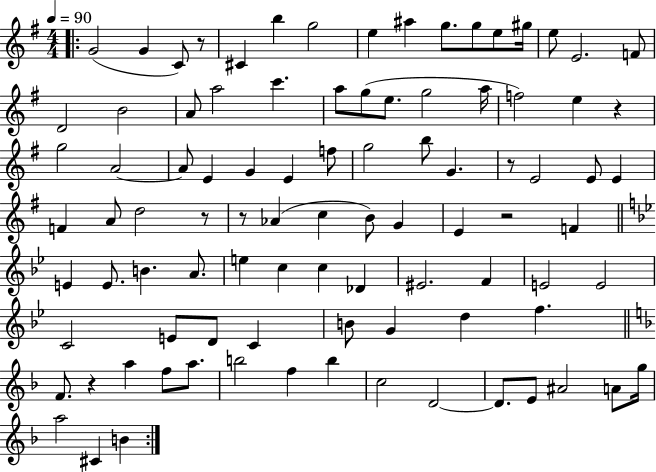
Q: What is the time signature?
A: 4/4